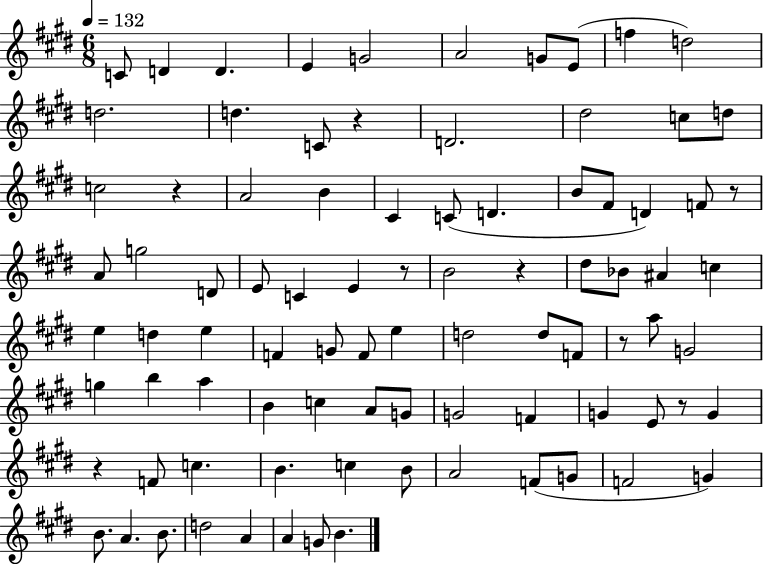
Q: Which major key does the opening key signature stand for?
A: E major